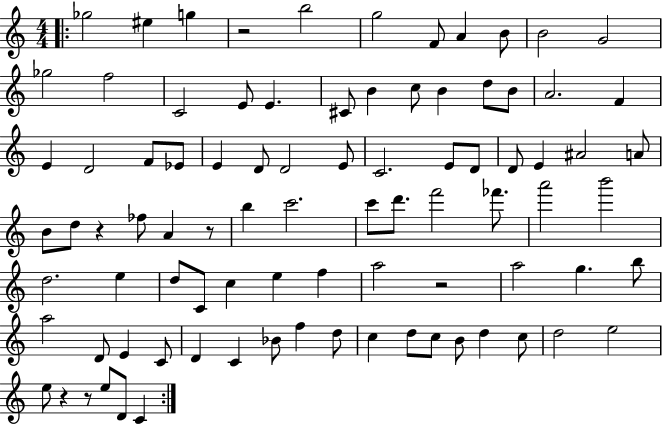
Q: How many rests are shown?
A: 6